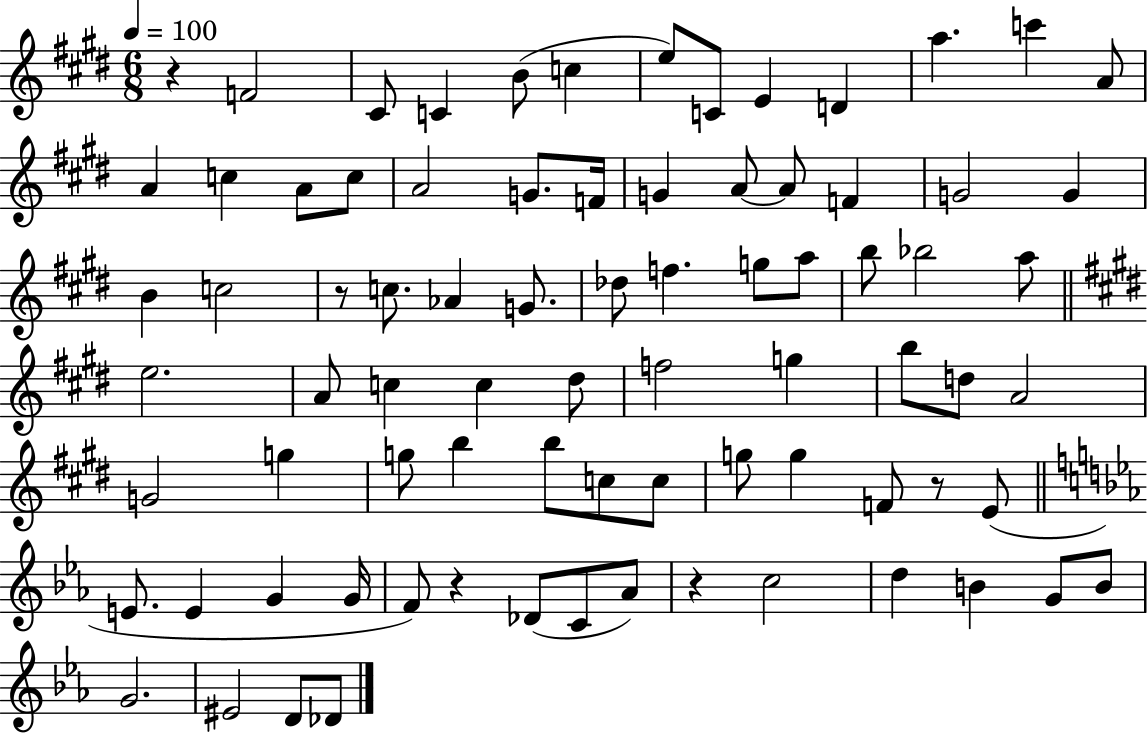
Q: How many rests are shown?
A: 5